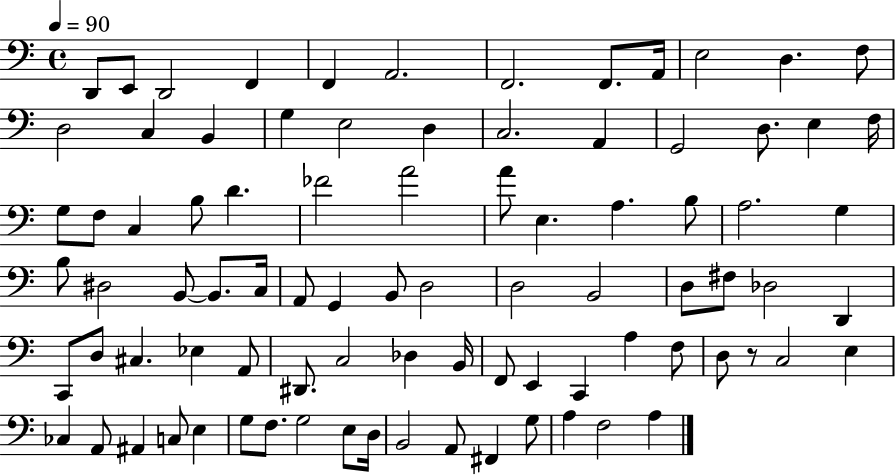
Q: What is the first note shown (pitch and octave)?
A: D2